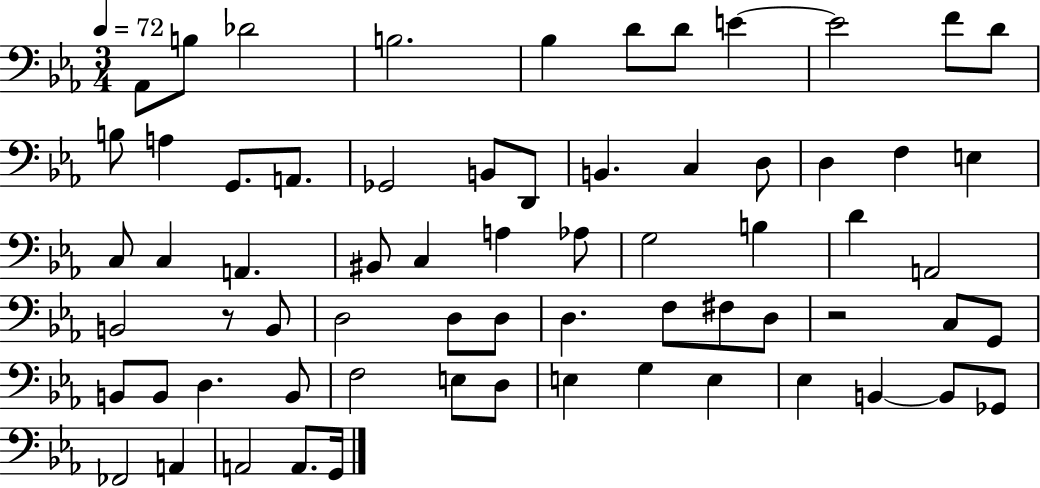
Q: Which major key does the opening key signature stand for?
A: Eb major